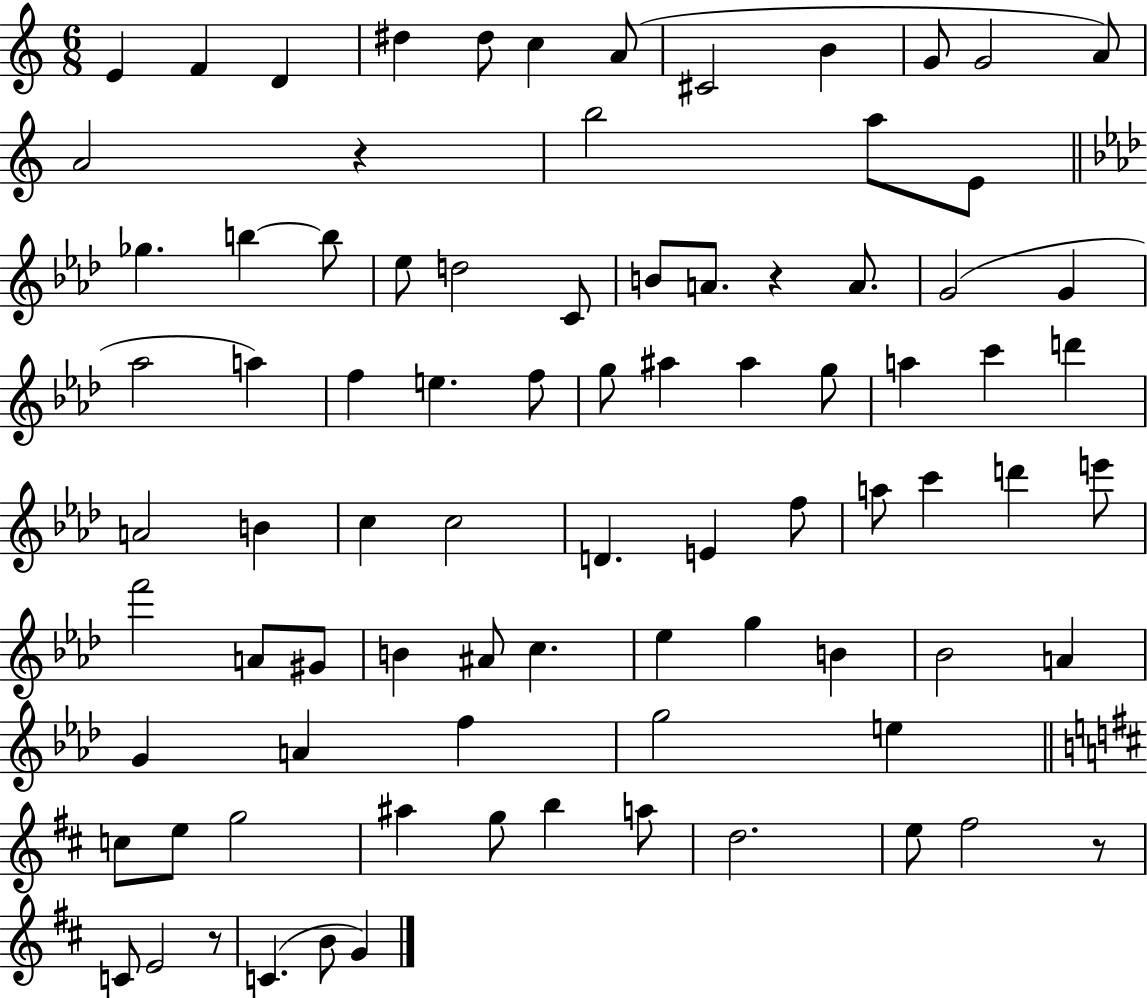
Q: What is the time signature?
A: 6/8